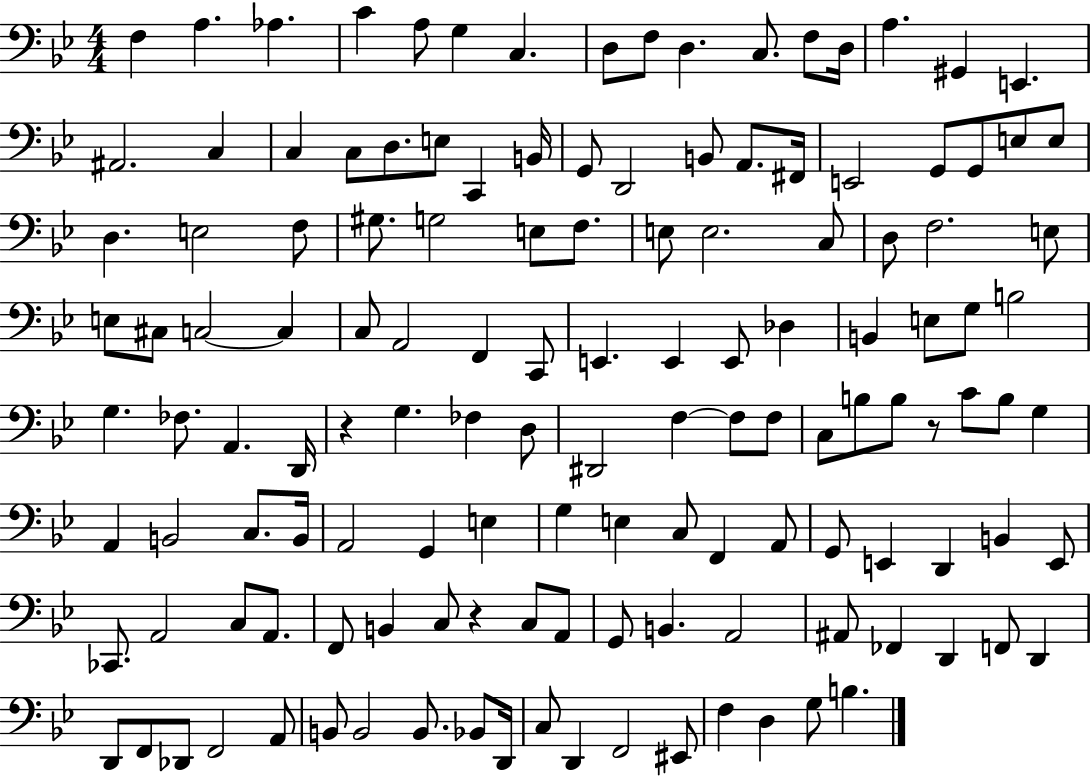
{
  \clef bass
  \numericTimeSignature
  \time 4/4
  \key bes \major
  f4 a4. aes4. | c'4 a8 g4 c4. | d8 f8 d4. c8. f8 d16 | a4. gis,4 e,4. | \break ais,2. c4 | c4 c8 d8. e8 c,4 b,16 | g,8 d,2 b,8 a,8. fis,16 | e,2 g,8 g,8 e8 e8 | \break d4. e2 f8 | gis8. g2 e8 f8. | e8 e2. c8 | d8 f2. e8 | \break e8 cis8 c2~ c4 | c8 a,2 f,4 c,8 | e,4. e,4 e,8 des4 | b,4 e8 g8 b2 | \break g4. fes8. a,4. d,16 | r4 g4. fes4 d8 | dis,2 f4~ f8 f8 | c8 b8 b8 r8 c'8 b8 g4 | \break a,4 b,2 c8. b,16 | a,2 g,4 e4 | g4 e4 c8 f,4 a,8 | g,8 e,4 d,4 b,4 e,8 | \break ces,8. a,2 c8 a,8. | f,8 b,4 c8 r4 c8 a,8 | g,8 b,4. a,2 | ais,8 fes,4 d,4 f,8 d,4 | \break d,8 f,8 des,8 f,2 a,8 | b,8 b,2 b,8. bes,8 d,16 | c8 d,4 f,2 eis,8 | f4 d4 g8 b4. | \break \bar "|."
}